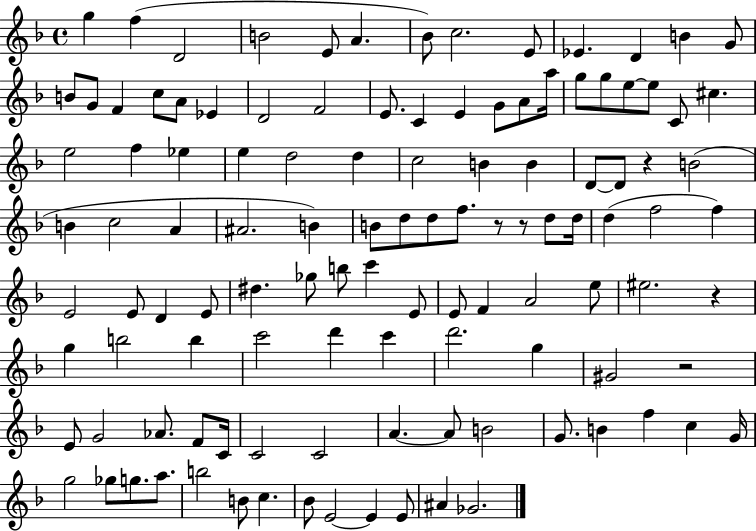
G5/q F5/q D4/h B4/h E4/e A4/q. Bb4/e C5/h. E4/e Eb4/q. D4/q B4/q G4/e B4/e G4/e F4/q C5/e A4/e Eb4/q D4/h F4/h E4/e. C4/q E4/q G4/e A4/e A5/s G5/e G5/e E5/e E5/e C4/e C#5/q. E5/h F5/q Eb5/q E5/q D5/h D5/q C5/h B4/q B4/q D4/e D4/e R/q B4/h B4/q C5/h A4/q A#4/h. B4/q B4/e D5/e D5/e F5/e. R/e R/e D5/e D5/s D5/q F5/h F5/q E4/h E4/e D4/q E4/e D#5/q. Gb5/e B5/e C6/q E4/e E4/e F4/q A4/h E5/e E#5/h. R/q G5/q B5/h B5/q C6/h D6/q C6/q D6/h. G5/q G#4/h R/h E4/e G4/h Ab4/e. F4/e C4/s C4/h C4/h A4/q. A4/e B4/h G4/e. B4/q F5/q C5/q G4/s G5/h Gb5/e G5/e. A5/e. B5/h B4/e C5/q. Bb4/e E4/h E4/q E4/e A#4/q Gb4/h.